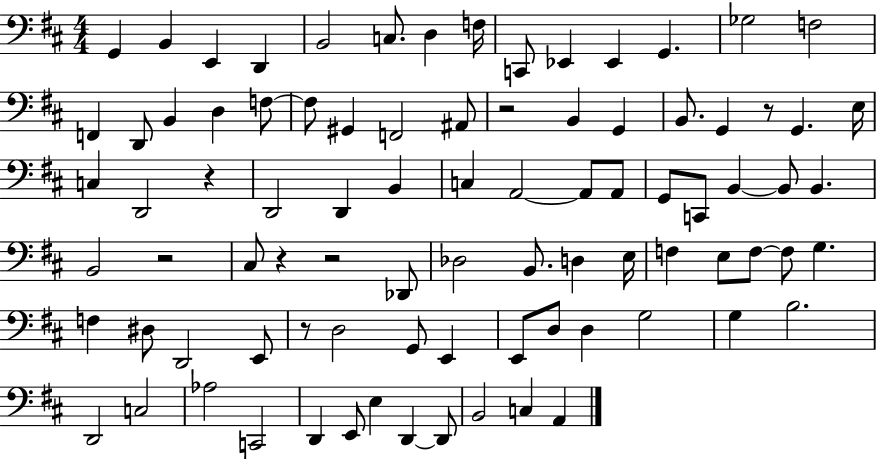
X:1
T:
M:4/4
L:1/8
K:D clef=bass
G,,2 B,,2 E,,2 D,,2 | B,,4 =C,3/2 D,2 =F,/2 | =C,, _E,,2 _E,,2 G,,3 | _G,4 =F,4 |
=F,,2 D,, B,,2 D,2 =F,- | =F, ^G,,2 =F,,4 ^A,, | z4 B,,2 G,,2 | B,,3/2 G,,2 z G,,3 E,/2 |
=C,2 D,,4 z2 | D,,4 D,,2 B,,2 | =C,2 A,,4- A,, A,, | G,, =C,, B,,2- B,, B,,3 |
B,,4 z4 | C, z2 z4 _D,, | _D,4 B,,3/2 =D,2 E,/2 | =F,2 E, =F,- =F, G,3 |
=F,2 ^D, =D,,4 E,, | z D,4 G,, E,,2 | E,, D, D,2 G,4 | G,2 B,6 |
D,,4 =C,4 | _A,4 =C,,4 | D,,2 E,, E,2 D,,2- D,, | B,,4 =C,2 A,,2 |]